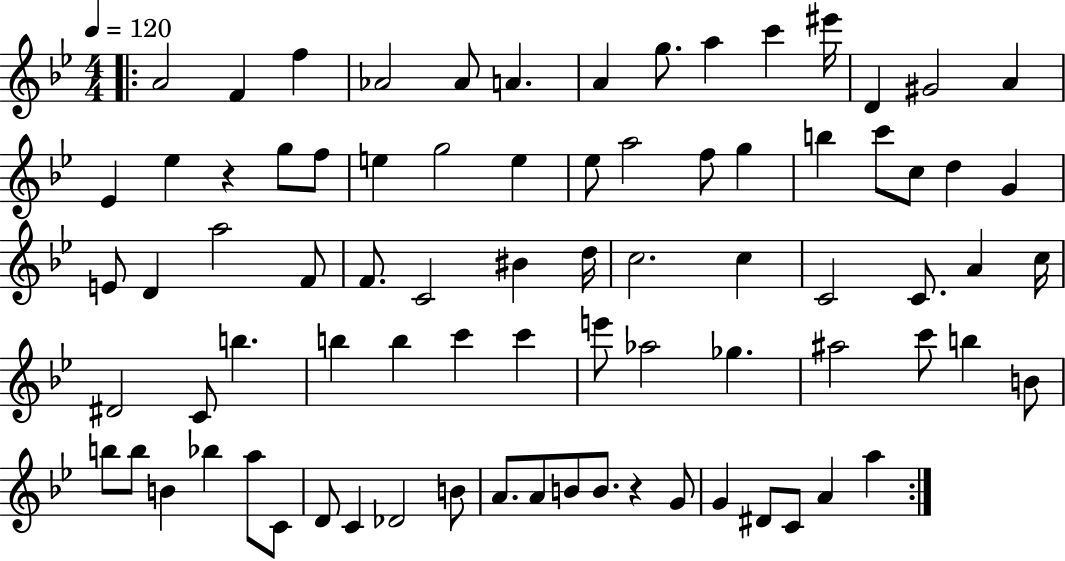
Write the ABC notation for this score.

X:1
T:
M:4/4
L:1/8
Q:1/4=120
K:Bb
|: A4 F2 f2 | _A4 _A =A3 | A2 g3/2 a2 c'2 ^e'/2 | D2 ^G4 A2 |
E2 e2 z2 g f | =e2 g4 =e2 | e a4 f g2 | =b2 c' c d2 G2 |
=E D2 a4 F | F3/2 C4 ^B2 d/2 | c6 c2 | C4 C3/2 A2 c/2 |
^D4 C =b3 | =b2 =b2 c'2 c'2 | =e' _a4 _g3 | ^a4 c' =b2 =B |
=b =b =B2 _b2 a C | D C2 _D4 =B | A3/2 A =B =B3/2 z2 G | G2 ^D C A2 a2 :|